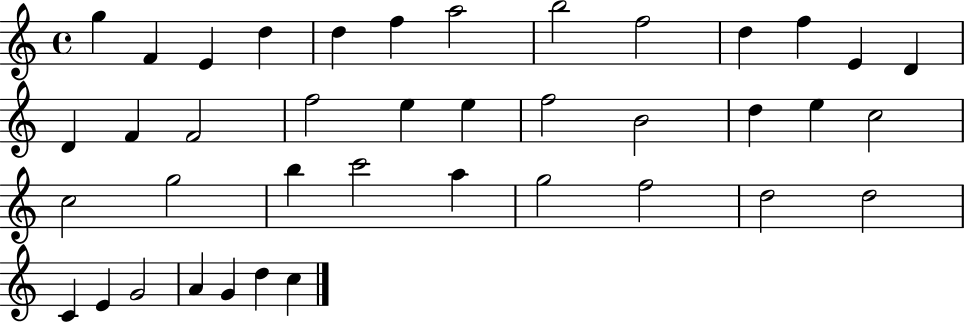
X:1
T:
M:C
L:1/8
K:C
g2 F2 E2 d2 | d2 f2 a4 | b4 f4 | d2 f2 E2 D2 |
D2 F2 F4 | f4 e2 e2 | f4 B4 | d2 e2 c4 |
c4 g4 | b2 c'4 a2 | g4 f4 | d4 d4 |
C2 E2 G4 | A2 G2 d2 c2 |]